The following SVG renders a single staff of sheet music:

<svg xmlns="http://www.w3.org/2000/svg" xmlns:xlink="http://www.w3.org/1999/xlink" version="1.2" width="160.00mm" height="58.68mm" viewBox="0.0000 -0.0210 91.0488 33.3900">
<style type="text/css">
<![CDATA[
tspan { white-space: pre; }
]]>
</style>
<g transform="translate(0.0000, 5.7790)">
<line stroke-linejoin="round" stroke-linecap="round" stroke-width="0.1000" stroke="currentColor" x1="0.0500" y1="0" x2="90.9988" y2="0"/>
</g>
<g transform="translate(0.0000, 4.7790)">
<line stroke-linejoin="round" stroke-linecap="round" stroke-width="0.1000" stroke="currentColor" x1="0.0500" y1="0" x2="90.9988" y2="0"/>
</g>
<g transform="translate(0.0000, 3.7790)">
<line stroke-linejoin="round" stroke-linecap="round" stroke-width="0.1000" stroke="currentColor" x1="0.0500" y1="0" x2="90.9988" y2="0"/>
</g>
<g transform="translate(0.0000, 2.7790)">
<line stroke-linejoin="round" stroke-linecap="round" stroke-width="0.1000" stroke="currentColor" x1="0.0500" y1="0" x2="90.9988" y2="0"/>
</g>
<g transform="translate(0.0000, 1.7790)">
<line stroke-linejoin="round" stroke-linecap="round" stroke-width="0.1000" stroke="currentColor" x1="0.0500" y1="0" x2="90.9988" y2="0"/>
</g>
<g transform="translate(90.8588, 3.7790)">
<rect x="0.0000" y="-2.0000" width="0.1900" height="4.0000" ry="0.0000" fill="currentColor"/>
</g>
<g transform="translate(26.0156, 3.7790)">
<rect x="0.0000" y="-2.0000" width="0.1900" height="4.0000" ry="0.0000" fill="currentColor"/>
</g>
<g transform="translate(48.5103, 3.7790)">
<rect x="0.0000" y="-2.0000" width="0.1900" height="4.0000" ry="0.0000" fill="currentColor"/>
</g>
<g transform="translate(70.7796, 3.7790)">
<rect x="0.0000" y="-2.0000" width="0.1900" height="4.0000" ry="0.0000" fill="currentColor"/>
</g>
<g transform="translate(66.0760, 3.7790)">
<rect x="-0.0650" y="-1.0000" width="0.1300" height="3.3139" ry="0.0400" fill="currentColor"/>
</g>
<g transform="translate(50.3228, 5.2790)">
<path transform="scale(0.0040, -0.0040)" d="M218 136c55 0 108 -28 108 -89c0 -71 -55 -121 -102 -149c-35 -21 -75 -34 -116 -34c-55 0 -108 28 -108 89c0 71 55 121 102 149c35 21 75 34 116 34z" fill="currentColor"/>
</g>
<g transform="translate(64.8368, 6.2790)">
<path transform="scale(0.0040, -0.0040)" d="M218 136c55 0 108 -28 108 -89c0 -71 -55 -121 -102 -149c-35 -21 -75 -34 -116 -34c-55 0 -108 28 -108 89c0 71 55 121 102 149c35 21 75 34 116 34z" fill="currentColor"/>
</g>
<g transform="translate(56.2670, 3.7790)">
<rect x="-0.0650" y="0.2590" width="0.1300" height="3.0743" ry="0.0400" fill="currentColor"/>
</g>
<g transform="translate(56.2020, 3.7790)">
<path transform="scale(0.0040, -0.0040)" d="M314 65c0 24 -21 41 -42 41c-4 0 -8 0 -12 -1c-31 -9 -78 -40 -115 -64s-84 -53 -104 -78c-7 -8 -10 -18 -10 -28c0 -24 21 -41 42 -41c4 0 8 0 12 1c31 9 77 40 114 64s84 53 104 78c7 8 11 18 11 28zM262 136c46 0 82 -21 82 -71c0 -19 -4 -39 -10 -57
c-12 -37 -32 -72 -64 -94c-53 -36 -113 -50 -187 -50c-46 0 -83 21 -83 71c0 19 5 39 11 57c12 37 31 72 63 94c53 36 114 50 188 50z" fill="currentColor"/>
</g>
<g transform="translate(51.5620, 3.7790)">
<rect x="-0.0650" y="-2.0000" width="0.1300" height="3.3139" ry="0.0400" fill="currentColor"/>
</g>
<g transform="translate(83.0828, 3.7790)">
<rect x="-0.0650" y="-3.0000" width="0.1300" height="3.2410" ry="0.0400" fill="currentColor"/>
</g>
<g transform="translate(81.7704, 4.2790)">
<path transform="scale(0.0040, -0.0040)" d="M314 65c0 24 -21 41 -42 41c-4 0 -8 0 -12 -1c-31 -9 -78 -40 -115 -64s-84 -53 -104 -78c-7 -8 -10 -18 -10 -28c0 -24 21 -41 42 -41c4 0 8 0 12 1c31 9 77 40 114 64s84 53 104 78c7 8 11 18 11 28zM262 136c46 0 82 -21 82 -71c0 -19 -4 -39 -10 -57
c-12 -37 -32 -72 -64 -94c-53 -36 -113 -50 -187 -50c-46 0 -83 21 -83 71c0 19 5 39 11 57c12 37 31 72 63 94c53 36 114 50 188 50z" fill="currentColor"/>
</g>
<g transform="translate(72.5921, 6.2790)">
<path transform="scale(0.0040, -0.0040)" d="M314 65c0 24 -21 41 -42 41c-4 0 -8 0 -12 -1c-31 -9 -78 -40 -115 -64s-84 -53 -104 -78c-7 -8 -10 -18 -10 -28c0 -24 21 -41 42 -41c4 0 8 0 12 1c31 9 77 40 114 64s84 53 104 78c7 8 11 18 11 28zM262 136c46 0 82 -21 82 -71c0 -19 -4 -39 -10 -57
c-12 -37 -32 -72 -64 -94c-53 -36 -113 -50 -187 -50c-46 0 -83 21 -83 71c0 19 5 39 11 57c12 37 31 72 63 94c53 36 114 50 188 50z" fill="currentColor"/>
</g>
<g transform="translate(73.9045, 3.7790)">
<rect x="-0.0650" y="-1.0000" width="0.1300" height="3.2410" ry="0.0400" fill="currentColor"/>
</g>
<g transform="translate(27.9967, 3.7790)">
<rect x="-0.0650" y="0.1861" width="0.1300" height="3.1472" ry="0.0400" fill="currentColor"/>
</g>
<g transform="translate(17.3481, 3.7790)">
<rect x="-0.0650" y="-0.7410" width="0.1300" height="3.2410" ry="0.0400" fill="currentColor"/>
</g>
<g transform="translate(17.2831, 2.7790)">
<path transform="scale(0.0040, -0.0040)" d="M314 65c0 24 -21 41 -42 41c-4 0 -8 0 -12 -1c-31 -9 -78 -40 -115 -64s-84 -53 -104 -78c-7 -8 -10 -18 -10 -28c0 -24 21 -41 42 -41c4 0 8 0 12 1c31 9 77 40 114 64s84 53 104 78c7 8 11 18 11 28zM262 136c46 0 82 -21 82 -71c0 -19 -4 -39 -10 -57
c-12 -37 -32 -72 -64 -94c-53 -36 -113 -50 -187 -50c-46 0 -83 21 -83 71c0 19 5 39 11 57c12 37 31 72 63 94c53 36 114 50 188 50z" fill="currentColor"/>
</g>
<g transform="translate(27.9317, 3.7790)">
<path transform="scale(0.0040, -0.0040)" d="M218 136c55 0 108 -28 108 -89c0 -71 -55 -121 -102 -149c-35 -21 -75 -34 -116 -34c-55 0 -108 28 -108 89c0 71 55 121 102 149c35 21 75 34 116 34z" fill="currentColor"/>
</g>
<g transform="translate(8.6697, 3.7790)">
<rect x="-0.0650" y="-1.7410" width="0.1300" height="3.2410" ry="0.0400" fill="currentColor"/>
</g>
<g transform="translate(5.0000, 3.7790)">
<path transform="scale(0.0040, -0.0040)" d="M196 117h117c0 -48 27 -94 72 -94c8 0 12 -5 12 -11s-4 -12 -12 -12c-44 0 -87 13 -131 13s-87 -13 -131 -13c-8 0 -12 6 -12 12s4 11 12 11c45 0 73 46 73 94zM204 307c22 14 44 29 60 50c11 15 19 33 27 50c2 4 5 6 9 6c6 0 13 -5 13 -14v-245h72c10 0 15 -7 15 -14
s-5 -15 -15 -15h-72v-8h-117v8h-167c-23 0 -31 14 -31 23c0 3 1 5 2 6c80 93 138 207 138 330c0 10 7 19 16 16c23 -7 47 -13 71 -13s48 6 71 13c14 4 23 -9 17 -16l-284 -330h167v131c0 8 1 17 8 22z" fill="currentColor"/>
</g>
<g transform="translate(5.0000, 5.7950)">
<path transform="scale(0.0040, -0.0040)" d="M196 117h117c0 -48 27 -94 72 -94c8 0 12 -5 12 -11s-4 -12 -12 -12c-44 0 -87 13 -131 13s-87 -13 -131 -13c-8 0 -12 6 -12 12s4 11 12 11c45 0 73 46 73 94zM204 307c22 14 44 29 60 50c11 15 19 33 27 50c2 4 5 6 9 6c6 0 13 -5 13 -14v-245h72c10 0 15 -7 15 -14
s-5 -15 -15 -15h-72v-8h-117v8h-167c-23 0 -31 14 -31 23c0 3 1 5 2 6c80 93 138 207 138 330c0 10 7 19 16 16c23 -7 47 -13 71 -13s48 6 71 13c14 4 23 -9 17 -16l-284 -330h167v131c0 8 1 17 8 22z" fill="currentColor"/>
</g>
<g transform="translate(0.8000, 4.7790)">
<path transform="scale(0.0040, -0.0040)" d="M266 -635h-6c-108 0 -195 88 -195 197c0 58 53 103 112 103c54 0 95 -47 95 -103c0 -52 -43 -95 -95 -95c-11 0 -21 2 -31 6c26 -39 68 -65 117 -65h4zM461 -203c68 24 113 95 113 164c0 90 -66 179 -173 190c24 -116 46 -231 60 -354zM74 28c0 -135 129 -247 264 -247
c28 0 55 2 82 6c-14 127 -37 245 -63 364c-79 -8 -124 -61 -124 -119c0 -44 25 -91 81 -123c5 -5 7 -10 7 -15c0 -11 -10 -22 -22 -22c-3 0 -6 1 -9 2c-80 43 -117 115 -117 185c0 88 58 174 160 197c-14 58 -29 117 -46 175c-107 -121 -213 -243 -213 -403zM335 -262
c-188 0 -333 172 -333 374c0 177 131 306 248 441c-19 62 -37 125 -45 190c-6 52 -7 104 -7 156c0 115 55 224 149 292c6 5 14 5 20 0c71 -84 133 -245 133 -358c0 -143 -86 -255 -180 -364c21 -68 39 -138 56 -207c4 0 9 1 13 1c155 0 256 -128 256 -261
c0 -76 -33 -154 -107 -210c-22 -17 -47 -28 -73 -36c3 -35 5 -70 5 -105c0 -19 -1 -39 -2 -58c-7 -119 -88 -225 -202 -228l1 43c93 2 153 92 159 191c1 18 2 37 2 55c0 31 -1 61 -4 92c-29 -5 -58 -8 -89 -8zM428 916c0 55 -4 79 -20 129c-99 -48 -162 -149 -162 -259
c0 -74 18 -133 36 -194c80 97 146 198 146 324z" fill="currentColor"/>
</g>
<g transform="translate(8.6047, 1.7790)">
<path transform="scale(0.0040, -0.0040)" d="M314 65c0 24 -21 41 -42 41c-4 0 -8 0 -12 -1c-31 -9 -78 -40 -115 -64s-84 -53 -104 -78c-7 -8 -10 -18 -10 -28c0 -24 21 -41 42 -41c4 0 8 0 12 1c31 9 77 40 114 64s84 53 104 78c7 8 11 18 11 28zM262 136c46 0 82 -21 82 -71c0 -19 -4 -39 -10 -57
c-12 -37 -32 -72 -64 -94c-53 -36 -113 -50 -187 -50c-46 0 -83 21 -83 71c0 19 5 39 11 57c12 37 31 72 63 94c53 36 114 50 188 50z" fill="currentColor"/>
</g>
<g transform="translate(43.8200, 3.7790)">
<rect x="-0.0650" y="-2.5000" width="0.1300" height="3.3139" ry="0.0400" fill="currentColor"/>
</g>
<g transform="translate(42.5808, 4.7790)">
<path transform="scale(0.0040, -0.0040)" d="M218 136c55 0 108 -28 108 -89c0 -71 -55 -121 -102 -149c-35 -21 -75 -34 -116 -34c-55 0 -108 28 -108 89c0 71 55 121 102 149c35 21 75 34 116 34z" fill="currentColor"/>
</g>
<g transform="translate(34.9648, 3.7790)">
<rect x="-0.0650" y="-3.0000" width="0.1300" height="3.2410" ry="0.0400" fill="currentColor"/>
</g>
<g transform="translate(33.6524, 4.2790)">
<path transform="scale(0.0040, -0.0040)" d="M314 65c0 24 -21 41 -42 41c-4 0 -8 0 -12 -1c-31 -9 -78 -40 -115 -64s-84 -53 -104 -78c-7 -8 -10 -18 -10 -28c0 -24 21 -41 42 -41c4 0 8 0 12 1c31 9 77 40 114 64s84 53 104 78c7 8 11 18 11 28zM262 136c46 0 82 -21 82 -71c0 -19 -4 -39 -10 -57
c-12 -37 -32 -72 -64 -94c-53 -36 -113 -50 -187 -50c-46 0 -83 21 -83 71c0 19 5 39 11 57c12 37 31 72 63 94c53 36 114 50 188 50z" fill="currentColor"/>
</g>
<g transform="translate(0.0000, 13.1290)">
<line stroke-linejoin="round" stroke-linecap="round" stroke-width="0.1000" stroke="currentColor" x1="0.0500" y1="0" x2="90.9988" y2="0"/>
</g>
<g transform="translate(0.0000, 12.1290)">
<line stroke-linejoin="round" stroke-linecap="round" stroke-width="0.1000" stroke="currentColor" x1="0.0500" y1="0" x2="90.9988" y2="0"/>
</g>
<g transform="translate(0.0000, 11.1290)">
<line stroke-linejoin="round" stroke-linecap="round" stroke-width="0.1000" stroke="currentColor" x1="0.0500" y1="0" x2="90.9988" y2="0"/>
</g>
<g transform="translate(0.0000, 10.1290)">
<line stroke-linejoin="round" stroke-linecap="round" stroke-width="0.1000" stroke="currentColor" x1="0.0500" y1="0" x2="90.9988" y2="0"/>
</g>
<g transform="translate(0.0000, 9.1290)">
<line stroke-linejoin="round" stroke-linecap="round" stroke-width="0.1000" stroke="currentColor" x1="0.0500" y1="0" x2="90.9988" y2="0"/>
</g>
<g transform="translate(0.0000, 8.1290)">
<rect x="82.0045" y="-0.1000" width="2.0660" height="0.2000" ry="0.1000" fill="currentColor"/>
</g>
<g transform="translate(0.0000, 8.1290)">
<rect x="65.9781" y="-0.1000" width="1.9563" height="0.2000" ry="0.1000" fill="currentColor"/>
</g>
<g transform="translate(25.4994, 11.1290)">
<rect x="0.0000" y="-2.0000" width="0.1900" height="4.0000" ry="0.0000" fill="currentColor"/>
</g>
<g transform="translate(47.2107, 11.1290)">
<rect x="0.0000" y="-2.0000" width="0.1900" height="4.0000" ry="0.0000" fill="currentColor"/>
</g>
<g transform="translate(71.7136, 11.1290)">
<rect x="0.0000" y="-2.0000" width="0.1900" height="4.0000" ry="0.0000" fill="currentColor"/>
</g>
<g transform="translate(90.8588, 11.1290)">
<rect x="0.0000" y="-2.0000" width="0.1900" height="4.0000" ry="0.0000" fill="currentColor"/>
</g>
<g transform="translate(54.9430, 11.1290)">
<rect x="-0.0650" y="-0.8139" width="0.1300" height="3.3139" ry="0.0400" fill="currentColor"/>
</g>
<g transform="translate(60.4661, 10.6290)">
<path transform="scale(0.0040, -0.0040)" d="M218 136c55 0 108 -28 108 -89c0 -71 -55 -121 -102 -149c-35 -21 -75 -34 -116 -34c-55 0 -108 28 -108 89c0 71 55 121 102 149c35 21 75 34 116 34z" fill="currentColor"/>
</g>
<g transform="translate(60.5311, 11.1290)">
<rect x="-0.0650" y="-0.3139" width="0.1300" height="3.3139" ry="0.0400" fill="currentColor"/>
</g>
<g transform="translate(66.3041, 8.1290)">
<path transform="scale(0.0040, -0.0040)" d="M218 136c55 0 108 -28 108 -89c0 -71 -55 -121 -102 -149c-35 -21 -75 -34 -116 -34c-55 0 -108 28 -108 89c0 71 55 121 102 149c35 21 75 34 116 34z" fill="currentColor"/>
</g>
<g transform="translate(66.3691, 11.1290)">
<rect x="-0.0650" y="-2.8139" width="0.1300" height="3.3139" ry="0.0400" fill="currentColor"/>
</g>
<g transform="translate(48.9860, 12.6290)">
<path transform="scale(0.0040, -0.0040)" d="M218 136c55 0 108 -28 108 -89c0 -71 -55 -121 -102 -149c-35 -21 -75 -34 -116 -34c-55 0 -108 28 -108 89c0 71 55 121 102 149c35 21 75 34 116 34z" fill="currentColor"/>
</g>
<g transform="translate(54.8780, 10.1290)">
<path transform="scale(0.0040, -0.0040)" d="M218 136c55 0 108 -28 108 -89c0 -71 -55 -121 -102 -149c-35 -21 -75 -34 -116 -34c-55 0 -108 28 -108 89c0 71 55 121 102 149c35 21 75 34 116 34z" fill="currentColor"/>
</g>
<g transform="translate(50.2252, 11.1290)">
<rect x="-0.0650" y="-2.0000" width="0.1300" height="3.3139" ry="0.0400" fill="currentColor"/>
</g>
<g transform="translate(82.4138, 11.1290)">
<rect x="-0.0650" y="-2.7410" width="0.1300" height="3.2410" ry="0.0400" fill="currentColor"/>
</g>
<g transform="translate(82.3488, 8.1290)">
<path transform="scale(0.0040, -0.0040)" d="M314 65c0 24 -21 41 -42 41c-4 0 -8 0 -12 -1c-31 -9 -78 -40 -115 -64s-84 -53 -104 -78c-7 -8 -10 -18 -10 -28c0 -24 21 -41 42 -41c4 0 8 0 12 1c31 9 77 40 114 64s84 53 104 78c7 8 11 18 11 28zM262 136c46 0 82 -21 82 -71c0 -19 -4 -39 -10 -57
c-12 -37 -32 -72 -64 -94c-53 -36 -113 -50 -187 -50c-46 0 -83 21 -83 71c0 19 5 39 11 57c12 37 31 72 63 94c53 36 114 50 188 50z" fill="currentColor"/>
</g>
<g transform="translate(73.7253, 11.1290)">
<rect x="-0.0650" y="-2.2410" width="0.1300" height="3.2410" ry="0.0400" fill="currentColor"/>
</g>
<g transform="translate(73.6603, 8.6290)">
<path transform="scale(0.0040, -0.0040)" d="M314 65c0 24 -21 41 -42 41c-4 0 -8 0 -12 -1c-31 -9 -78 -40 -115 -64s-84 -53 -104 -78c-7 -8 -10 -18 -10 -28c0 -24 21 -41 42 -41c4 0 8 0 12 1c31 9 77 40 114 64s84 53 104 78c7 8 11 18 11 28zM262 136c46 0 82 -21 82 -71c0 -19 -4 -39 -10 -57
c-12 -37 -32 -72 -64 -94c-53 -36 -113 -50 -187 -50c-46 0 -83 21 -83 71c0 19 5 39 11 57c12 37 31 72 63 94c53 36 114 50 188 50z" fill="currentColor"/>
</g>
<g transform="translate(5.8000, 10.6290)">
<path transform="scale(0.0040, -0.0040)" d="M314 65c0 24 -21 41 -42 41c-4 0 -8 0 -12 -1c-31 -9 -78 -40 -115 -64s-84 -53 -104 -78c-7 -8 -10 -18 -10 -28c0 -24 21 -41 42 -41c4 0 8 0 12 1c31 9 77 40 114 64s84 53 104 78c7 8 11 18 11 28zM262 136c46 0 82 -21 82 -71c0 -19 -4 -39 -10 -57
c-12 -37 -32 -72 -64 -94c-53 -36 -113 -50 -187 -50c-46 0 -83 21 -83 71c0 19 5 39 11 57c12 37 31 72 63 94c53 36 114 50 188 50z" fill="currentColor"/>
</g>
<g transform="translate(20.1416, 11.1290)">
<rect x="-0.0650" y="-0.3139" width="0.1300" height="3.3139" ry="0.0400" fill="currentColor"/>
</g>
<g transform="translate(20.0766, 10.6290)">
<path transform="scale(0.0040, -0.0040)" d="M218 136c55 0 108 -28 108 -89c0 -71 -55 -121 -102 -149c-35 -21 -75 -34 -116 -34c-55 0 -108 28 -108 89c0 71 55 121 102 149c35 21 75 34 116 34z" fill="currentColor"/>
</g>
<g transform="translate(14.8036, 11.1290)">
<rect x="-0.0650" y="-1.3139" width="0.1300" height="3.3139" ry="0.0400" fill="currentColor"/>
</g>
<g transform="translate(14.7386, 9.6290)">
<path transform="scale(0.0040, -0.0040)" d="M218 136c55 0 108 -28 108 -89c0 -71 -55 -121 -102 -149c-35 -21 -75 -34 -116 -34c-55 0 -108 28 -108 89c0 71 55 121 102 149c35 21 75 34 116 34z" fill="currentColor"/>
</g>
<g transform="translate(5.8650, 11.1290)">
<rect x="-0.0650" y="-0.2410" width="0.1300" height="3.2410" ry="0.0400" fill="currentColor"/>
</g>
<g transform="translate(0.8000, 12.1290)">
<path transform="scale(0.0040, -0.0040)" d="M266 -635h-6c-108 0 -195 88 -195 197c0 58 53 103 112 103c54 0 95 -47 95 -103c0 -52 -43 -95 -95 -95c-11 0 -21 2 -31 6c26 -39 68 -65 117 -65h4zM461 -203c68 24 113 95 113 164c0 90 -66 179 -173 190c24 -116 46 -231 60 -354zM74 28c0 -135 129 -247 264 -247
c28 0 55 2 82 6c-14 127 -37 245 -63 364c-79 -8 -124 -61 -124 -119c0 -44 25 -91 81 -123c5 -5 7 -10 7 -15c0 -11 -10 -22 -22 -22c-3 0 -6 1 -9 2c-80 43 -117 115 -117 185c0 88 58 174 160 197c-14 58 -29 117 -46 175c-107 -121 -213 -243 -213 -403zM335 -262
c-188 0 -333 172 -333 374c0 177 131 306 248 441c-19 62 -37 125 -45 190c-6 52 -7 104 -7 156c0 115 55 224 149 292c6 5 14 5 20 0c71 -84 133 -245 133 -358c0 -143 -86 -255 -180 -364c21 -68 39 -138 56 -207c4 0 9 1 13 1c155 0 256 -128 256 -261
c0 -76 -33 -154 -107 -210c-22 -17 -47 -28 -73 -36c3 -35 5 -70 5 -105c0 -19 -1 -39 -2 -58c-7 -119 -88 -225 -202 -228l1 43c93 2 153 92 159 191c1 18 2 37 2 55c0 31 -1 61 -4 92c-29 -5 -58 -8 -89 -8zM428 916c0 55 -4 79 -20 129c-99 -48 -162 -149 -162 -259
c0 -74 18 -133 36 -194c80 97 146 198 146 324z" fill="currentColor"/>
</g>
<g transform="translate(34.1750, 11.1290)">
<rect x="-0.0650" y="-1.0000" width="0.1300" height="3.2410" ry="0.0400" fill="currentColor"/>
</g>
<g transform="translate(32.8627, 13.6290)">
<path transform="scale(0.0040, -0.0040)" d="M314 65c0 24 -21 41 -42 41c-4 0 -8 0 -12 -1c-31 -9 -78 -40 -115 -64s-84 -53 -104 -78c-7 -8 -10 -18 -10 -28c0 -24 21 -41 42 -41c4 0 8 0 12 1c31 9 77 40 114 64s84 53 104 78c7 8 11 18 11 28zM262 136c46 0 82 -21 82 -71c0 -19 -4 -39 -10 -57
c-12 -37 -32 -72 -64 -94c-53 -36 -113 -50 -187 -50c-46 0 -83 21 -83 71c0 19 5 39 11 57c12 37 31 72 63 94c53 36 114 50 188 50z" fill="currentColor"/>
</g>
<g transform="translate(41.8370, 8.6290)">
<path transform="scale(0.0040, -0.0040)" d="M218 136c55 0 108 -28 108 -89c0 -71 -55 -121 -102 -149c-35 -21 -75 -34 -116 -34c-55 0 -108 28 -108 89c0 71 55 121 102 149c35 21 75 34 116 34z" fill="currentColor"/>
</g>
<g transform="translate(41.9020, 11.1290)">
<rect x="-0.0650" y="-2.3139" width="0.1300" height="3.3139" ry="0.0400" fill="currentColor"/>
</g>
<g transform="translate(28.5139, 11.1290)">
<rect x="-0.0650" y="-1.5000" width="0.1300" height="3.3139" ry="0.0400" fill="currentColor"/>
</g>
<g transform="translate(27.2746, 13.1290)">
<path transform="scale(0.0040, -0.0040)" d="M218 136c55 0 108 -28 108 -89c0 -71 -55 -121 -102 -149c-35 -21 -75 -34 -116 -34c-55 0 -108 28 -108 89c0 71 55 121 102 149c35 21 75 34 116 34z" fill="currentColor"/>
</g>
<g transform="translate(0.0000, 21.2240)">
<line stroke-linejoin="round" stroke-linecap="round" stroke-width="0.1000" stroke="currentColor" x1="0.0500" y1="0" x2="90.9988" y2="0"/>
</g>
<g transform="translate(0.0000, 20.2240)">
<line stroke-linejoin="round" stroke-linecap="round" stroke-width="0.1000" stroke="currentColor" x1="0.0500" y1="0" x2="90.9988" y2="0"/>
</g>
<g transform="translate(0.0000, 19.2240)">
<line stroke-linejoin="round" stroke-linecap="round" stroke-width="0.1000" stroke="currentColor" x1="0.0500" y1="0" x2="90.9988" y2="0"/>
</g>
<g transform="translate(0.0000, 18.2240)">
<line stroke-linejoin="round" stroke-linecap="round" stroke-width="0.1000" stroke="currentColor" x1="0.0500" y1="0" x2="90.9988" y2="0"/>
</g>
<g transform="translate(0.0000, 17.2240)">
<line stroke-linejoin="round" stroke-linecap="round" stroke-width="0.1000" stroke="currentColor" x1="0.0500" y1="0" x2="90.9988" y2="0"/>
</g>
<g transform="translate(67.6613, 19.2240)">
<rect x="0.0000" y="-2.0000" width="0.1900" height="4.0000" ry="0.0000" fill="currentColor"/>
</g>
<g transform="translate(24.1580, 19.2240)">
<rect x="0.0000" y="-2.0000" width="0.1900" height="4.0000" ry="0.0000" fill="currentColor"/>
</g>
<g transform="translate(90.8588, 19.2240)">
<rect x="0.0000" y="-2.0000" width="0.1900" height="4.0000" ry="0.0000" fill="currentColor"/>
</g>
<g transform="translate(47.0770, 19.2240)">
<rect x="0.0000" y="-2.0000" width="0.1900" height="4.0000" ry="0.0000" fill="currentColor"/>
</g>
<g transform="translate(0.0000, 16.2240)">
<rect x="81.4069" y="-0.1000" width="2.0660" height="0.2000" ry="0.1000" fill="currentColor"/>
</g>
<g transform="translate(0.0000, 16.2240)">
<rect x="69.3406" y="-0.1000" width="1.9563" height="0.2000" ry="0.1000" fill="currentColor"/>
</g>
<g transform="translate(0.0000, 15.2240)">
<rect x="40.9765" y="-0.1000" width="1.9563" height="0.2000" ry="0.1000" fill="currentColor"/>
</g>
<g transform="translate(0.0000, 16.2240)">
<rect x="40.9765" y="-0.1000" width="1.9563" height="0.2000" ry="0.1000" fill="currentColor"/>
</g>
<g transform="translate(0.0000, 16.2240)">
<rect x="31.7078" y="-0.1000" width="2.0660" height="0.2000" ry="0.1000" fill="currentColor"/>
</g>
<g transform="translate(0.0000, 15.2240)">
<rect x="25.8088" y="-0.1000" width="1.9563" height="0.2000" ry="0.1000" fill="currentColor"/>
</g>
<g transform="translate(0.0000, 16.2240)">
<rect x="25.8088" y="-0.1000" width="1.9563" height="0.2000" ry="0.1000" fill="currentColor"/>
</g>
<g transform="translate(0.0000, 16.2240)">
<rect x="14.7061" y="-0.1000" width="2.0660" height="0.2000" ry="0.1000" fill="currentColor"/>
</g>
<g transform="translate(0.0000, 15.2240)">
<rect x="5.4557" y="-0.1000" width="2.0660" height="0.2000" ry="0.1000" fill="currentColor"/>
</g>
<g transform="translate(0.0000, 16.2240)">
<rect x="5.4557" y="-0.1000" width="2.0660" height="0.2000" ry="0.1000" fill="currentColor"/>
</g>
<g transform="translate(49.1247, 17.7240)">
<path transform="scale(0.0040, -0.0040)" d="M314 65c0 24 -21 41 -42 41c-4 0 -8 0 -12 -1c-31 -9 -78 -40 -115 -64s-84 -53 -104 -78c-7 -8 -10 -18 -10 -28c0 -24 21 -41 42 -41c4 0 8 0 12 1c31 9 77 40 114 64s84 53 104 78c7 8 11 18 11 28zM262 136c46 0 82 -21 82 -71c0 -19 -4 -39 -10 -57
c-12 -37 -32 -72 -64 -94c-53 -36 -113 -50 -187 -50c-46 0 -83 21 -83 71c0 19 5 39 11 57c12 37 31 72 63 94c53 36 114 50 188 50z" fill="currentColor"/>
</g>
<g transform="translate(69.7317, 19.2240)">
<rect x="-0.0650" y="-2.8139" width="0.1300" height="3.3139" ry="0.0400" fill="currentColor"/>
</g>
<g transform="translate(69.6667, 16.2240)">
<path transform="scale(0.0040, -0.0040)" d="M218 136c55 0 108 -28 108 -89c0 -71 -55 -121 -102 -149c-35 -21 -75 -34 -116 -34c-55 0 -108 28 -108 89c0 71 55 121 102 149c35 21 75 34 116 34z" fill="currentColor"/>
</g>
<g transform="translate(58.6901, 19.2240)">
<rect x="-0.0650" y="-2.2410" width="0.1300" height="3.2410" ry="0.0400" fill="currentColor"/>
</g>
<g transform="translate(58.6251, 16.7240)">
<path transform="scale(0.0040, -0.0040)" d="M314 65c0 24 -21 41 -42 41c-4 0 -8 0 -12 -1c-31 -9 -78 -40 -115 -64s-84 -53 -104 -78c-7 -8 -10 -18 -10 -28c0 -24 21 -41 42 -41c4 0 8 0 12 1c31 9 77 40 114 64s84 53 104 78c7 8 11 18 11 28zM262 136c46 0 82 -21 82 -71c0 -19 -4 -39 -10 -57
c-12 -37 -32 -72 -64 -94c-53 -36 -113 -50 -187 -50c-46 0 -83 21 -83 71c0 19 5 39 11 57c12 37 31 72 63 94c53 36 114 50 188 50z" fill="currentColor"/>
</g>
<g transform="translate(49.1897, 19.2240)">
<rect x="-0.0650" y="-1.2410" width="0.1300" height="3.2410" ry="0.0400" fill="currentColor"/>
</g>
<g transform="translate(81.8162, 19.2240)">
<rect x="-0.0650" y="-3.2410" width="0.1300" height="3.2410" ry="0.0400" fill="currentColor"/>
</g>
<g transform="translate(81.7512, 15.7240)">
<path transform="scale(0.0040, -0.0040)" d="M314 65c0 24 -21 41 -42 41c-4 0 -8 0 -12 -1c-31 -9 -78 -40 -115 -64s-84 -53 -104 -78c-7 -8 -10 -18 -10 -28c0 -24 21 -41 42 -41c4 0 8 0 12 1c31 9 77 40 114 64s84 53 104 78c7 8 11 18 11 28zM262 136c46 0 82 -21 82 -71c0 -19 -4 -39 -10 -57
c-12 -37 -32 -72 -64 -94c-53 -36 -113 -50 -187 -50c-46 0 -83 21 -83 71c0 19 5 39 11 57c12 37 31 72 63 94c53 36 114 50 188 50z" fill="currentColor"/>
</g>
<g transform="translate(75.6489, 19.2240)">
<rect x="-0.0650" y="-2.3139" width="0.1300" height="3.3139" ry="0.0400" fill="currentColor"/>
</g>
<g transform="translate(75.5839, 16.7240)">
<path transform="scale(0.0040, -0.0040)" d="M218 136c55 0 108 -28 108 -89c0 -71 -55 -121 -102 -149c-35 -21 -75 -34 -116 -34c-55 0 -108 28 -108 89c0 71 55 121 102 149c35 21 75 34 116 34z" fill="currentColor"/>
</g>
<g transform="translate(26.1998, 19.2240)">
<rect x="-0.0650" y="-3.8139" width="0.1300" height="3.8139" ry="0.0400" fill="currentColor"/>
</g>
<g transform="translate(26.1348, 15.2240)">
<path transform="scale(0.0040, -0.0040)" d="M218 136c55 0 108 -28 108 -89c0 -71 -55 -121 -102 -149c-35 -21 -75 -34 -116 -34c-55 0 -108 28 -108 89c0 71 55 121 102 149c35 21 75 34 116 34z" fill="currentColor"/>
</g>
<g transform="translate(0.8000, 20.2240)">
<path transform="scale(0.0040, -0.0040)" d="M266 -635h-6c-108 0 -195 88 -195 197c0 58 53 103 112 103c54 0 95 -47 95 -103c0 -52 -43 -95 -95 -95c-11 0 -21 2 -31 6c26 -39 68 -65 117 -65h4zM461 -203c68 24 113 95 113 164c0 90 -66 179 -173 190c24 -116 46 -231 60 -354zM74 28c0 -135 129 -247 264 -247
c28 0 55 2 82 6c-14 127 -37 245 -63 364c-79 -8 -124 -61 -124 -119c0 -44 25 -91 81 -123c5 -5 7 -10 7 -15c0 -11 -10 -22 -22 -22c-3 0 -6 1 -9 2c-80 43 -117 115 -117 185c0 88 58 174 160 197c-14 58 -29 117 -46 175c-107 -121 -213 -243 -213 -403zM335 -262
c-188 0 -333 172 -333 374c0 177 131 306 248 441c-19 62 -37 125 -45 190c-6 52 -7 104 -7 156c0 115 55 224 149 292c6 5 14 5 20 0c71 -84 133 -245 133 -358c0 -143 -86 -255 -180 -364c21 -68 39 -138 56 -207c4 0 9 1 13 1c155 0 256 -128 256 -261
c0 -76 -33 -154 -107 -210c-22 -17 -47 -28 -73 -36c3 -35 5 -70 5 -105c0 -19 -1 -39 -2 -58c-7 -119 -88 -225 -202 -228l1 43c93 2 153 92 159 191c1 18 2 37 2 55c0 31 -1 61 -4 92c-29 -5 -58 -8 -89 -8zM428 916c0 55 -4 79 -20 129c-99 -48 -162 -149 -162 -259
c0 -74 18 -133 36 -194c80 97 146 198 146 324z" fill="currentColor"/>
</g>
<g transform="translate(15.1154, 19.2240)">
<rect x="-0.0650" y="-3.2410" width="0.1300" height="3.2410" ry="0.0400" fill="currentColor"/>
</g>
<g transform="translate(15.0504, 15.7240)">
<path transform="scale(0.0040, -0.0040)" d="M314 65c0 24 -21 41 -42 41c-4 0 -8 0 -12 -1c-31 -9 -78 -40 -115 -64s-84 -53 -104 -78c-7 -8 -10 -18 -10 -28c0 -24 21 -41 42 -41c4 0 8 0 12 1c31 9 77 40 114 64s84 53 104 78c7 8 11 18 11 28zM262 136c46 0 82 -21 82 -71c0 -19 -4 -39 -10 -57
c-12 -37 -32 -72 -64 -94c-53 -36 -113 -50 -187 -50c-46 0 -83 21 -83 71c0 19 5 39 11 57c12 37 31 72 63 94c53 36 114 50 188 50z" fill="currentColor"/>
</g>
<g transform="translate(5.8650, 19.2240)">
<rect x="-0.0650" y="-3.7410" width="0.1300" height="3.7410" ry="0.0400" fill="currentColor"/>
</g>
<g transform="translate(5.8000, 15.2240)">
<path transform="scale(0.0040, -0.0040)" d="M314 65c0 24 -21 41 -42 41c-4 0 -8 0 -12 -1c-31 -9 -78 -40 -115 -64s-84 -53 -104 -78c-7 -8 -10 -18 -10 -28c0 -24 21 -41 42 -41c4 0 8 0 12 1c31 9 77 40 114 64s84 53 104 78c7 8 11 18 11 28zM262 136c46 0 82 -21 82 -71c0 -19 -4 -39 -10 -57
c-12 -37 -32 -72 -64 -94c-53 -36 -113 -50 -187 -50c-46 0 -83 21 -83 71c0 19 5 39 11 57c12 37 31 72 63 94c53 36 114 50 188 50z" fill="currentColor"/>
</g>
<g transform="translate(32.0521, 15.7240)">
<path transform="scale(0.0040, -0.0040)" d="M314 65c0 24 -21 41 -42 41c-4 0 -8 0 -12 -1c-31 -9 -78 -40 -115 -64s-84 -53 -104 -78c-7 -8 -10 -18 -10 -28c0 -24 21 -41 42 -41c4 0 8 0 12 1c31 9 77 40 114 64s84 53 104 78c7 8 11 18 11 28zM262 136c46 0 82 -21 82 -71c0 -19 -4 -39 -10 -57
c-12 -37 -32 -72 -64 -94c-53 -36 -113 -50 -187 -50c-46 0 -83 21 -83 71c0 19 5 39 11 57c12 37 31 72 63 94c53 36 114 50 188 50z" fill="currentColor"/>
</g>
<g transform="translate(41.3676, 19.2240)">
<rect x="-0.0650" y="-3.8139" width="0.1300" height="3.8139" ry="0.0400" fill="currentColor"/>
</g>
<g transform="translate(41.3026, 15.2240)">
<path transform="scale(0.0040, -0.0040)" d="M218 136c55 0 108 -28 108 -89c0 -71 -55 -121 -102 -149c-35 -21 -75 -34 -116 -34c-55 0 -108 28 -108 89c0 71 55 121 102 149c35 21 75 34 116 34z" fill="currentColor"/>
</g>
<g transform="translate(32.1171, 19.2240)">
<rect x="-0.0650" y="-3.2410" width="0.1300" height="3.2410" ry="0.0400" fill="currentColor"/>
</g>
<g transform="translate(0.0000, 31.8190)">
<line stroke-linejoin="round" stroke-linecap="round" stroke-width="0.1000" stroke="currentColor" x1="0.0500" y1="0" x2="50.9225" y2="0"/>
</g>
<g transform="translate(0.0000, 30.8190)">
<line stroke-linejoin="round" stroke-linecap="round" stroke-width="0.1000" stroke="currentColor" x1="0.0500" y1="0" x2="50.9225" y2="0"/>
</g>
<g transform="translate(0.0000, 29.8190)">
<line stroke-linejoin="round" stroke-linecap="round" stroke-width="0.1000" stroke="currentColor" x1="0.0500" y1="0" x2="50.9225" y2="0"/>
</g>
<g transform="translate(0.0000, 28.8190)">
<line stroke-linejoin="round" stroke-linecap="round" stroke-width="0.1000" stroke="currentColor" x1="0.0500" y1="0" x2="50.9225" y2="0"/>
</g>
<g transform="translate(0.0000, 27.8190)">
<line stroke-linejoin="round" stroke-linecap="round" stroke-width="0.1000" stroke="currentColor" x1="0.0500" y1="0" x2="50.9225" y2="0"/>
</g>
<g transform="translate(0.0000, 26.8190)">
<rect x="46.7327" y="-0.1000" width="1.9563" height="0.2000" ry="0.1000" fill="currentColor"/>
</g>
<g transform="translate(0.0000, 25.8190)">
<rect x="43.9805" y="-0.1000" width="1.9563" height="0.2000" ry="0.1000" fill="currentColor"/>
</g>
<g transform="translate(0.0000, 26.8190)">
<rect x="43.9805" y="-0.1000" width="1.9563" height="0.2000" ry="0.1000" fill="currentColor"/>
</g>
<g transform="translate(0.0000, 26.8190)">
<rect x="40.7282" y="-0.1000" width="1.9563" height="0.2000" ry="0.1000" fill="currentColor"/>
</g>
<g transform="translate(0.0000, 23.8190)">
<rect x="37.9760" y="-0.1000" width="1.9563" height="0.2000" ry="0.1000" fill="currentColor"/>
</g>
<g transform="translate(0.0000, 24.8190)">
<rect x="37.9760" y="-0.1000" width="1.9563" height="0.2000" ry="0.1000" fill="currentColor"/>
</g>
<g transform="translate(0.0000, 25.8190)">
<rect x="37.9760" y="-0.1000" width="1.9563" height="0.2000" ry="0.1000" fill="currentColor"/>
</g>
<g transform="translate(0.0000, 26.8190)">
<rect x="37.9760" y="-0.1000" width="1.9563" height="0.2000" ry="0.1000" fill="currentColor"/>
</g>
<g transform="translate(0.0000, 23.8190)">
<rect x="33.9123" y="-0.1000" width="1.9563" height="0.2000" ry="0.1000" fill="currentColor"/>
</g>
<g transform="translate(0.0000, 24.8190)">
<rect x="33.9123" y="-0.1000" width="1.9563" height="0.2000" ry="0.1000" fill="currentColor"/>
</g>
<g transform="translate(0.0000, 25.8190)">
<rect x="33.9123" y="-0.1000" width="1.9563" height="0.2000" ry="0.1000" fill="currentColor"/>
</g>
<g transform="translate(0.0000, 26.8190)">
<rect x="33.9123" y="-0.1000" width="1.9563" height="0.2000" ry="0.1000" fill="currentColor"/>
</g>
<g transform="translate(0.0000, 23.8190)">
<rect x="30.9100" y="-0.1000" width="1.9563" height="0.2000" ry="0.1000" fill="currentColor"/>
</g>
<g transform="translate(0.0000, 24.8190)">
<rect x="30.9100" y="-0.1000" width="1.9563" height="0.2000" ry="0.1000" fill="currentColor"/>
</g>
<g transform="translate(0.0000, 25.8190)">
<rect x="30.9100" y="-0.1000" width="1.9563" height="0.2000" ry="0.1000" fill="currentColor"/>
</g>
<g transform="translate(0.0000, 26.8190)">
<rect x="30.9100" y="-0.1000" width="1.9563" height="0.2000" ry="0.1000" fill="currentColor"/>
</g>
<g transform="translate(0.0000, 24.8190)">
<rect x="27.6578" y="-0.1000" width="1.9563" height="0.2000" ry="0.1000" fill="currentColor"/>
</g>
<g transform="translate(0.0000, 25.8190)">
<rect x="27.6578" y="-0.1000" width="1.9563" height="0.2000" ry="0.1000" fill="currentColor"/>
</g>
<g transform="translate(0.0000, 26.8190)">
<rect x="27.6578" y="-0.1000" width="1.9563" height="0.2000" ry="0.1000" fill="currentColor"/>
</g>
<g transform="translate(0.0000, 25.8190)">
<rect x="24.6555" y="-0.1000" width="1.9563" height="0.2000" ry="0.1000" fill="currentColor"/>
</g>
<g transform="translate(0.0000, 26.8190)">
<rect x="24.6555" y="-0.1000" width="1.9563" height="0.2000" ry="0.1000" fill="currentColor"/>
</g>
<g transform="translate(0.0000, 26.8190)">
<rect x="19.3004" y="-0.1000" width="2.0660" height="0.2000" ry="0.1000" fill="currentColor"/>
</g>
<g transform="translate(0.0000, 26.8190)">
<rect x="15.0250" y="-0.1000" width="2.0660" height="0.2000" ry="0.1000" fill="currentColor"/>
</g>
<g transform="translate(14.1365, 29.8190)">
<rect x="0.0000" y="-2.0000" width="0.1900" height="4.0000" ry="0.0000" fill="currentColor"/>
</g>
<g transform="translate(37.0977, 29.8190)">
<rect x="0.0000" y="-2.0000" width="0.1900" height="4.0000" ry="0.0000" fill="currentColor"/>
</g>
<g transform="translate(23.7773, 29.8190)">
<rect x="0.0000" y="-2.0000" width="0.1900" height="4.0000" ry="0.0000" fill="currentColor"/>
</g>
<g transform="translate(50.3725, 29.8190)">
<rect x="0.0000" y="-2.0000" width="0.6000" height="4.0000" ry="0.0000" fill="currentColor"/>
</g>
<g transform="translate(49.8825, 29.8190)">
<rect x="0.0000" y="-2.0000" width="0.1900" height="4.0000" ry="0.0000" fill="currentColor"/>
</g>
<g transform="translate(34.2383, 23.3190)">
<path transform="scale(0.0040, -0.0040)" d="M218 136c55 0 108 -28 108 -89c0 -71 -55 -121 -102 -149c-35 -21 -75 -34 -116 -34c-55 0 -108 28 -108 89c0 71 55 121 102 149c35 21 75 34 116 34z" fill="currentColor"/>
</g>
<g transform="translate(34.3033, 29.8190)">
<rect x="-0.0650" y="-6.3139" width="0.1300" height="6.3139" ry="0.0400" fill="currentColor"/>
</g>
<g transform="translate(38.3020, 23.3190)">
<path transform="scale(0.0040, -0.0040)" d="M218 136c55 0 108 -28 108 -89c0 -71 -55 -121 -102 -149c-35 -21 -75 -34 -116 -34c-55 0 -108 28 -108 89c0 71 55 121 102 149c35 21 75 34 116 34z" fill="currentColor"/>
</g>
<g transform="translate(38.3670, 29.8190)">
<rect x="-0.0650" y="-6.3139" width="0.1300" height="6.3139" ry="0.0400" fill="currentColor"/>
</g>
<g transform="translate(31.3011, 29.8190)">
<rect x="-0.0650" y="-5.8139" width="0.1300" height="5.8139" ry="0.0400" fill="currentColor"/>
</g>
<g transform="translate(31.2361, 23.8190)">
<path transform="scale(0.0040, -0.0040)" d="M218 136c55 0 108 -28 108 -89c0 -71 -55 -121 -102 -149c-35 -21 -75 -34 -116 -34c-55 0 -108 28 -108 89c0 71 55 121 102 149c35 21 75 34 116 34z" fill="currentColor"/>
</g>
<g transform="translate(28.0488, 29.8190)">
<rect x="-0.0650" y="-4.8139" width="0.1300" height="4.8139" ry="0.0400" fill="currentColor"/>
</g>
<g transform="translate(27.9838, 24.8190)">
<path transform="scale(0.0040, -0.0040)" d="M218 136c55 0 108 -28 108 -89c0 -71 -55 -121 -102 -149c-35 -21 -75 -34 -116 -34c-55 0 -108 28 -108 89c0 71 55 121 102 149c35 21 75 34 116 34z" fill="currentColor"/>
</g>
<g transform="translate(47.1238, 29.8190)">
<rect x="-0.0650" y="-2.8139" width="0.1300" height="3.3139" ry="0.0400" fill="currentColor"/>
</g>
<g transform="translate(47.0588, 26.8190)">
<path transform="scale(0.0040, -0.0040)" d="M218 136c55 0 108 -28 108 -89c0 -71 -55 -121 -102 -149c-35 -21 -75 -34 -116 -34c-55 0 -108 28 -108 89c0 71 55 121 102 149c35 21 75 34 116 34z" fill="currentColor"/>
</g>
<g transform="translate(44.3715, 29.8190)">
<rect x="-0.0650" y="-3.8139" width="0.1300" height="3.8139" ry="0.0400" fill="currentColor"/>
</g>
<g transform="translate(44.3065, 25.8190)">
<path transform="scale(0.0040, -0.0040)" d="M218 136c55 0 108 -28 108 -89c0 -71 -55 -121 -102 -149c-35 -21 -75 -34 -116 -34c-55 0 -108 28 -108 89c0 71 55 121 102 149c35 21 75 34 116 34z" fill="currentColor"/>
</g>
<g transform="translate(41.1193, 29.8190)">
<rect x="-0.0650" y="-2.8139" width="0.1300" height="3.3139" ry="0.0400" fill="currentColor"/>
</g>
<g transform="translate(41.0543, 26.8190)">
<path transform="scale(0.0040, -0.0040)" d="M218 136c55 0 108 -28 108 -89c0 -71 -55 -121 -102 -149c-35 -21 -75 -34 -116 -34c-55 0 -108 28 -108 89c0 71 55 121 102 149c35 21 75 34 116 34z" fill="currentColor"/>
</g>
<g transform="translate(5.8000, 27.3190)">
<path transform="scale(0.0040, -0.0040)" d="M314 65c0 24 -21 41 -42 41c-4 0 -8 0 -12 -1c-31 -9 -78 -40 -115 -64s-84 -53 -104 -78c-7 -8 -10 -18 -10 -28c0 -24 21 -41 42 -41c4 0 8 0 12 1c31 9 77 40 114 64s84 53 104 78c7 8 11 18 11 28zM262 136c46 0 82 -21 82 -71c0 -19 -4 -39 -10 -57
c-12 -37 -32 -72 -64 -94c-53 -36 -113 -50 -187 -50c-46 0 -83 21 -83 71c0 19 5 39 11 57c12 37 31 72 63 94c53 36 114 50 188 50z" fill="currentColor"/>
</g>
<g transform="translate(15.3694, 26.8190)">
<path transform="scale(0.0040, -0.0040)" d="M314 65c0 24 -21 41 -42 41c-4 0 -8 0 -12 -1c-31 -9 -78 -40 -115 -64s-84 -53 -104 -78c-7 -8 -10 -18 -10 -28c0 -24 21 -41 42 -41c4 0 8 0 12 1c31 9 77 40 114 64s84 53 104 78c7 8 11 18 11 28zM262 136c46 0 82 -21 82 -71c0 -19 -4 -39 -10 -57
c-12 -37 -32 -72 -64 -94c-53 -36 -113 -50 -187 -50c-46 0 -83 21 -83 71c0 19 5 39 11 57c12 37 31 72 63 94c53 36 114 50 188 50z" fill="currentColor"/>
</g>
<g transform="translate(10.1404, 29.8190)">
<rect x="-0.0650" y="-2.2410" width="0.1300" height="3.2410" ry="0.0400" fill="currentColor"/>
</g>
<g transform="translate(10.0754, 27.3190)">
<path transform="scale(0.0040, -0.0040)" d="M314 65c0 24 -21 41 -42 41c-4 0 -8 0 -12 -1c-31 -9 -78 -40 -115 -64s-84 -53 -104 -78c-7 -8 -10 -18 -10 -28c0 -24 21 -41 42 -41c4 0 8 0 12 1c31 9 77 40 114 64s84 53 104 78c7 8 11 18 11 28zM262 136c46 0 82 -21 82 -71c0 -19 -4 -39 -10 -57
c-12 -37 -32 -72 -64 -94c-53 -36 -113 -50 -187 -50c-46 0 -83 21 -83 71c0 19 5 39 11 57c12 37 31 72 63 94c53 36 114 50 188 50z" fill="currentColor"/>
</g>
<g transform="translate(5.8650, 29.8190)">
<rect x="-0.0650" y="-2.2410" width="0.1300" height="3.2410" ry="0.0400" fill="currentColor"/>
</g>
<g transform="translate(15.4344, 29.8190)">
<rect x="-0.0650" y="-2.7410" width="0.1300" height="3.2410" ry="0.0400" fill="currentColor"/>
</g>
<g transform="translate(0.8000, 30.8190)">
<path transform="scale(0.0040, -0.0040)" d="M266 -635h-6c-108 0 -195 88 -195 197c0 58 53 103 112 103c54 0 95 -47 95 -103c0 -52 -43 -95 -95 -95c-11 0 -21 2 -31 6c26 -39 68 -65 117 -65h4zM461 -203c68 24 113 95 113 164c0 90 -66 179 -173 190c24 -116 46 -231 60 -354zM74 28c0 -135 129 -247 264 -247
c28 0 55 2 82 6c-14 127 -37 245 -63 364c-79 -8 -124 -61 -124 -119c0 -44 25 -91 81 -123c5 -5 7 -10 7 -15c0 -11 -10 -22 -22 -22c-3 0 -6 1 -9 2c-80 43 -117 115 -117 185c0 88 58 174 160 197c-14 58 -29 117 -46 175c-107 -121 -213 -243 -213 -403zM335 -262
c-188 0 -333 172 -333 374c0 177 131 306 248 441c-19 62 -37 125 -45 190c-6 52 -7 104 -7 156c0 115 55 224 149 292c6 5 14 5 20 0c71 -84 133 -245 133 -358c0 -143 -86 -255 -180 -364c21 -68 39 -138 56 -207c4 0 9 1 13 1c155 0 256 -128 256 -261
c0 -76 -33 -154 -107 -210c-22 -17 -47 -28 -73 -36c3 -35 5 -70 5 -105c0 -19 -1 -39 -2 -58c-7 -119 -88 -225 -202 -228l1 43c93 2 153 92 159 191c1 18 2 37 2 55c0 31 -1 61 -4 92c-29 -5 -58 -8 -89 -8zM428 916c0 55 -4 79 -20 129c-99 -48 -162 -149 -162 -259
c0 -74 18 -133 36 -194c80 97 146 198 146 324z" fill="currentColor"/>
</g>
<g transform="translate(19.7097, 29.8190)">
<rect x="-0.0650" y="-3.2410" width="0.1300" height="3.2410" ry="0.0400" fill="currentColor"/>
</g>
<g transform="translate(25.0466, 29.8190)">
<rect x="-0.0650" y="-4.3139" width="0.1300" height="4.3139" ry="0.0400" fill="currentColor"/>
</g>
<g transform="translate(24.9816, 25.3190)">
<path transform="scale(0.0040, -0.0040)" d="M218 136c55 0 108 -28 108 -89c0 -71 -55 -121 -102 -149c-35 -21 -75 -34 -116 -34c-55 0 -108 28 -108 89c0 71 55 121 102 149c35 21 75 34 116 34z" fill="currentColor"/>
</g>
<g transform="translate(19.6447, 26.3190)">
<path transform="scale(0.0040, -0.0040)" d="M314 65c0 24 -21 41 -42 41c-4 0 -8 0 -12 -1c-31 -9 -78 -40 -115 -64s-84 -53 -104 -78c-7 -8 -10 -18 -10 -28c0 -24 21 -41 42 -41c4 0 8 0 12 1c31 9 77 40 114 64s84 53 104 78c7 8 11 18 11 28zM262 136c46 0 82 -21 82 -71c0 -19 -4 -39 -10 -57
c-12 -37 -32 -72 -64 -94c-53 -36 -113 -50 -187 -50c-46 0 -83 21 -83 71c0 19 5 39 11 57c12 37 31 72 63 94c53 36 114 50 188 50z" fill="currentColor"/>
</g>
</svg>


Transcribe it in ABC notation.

X:1
T:
M:4/4
L:1/8
K:C
f4 d4 | B2 A4 G2 | F2 B4 D2 | D4 A4 |
c4 e2 c2 | E2 D4 g2 | F2 d2 c2 a2 | g4 a4 |
c'4 b4 | c'2 b4 c'2 | e4 g4 | a2 g2 b4 |
g4 g4 | a4 b4 | d'2 e'2 g'2 a'2 | a'2 a2 c'2 a2 |]